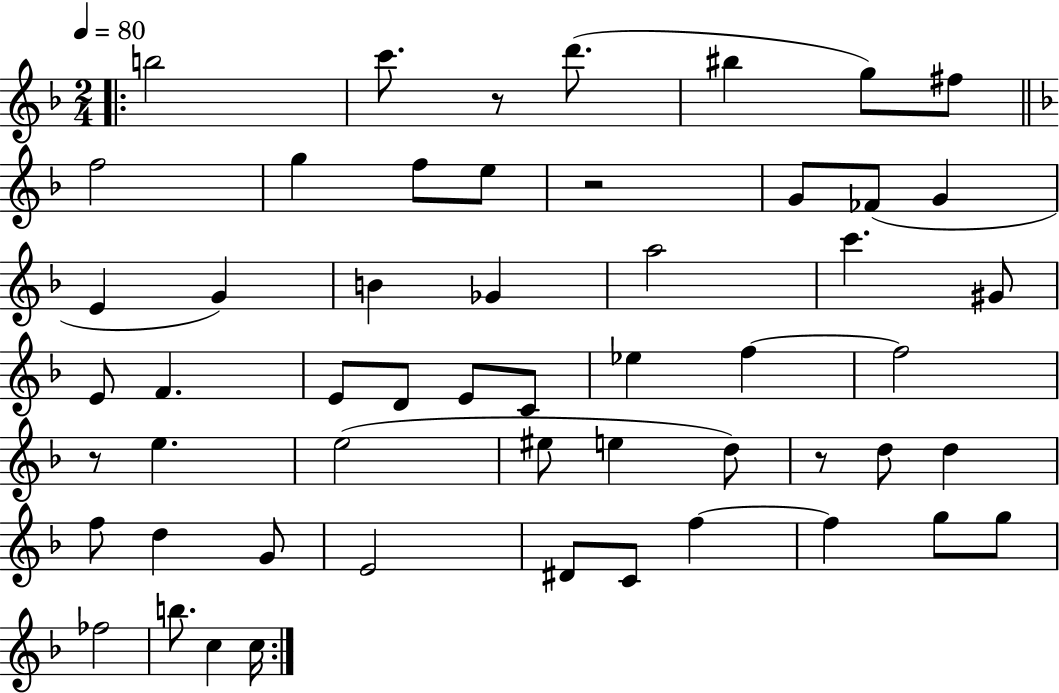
{
  \clef treble
  \numericTimeSignature
  \time 2/4
  \key f \major
  \tempo 4 = 80
  \repeat volta 2 { \bar ".|:" b''2 | c'''8. r8 d'''8.( | bis''4 g''8) fis''8 | \bar "||" \break \key f \major f''2 | g''4 f''8 e''8 | r2 | g'8 fes'8( g'4 | \break e'4 g'4) | b'4 ges'4 | a''2 | c'''4. gis'8 | \break e'8 f'4. | e'8 d'8 e'8 c'8 | ees''4 f''4~ | f''2 | \break r8 e''4. | e''2( | eis''8 e''4 d''8) | r8 d''8 d''4 | \break f''8 d''4 g'8 | e'2 | dis'8 c'8 f''4~ | f''4 g''8 g''8 | \break fes''2 | b''8. c''4 c''16 | }
}